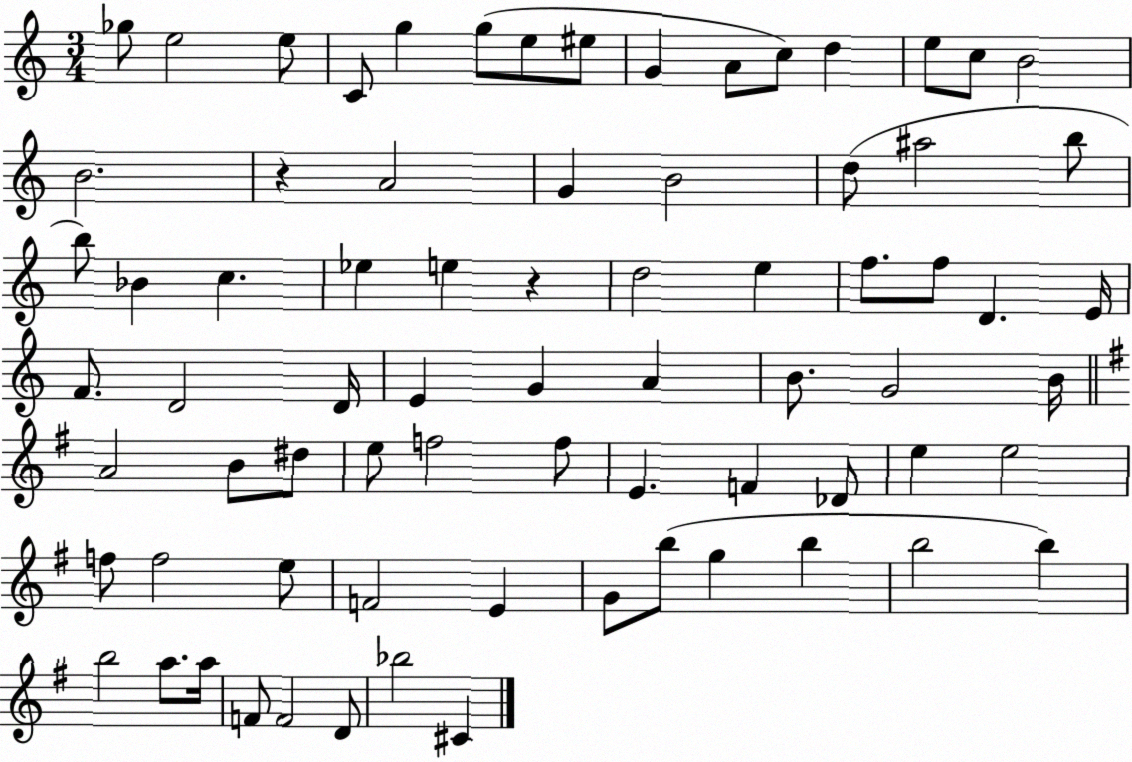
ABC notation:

X:1
T:
M:3/4
L:1/8
K:C
_g e4 e | C g2 (g e ^e | G2 A c) d2 | e c B4 |
B6 | z2 A4 | G2 B4 | (d ^a4 b |
b) _B2 c3 | _e2 =e2 z2 | d4 e2 | f3/2 f D3 E/2 |
F3/2 D4 D/2 | E2 G2 A2 | B3/2 G4 B/2 ||
K:G
A4 B ^d | e =f4 =f | E3 =F2 _D | e2 e4 |
=f =f4 e | =F4 E2 | G (b g2 b2 | b4 b2) |
b4 a3/2 a/2 | =F =F4 D | _b4 ^C2 |]